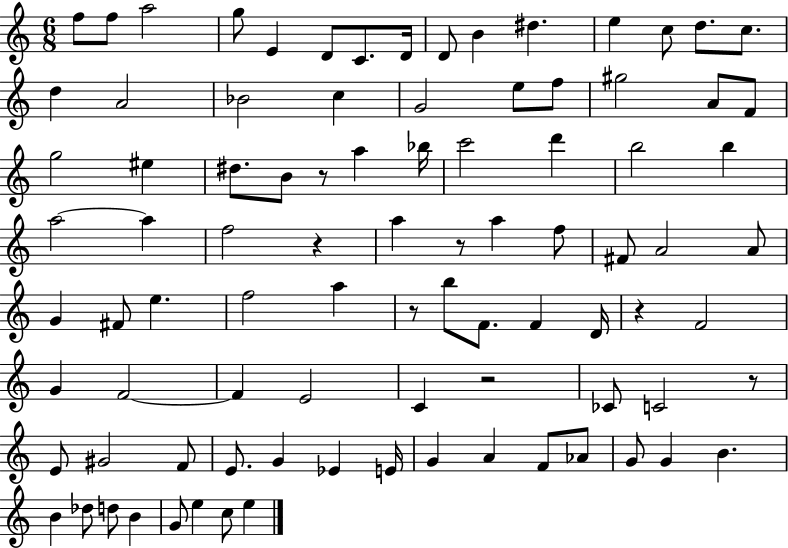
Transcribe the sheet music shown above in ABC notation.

X:1
T:
M:6/8
L:1/8
K:C
f f a4 | g E2 D C3/2 D/2 | D B2 ^d3 | e2 c d3/2 c3/2 |
d2 A4 | _B4 c2 | G4 e f | ^g4 A F |
g4 ^e2 | ^d3/2 B z a2 _b/2 | c'4 d'2 | b4 b2 |
a4- a2 | f4 z2 | a2 z a2 f | ^F A4 A |
G2 ^F e3 | f4 a2 | z b F3/2 F2 D/2 | z2 F4 |
G2 F4- | F2 E4 | C2 z4 | _C =C4 z |
E ^G4 F | E3/2 G2 _E2 =E/2 | G2 A2 F _A | G G2 B3 |
B2 _d =d B2 | G e2 c e2 |]